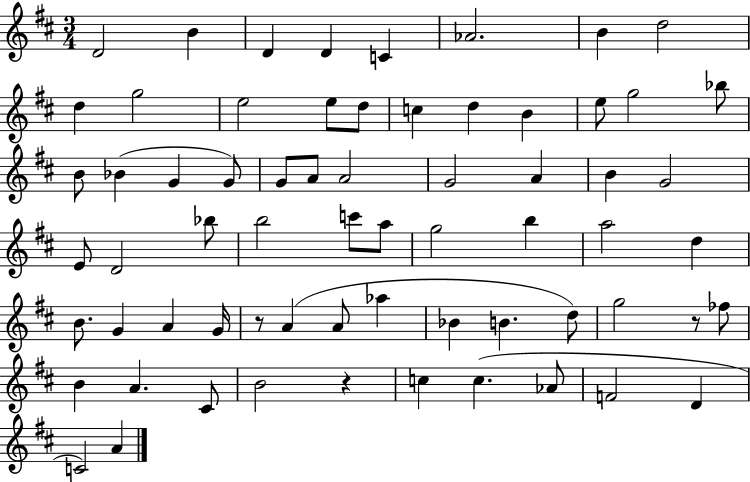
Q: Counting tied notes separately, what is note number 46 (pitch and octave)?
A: A4